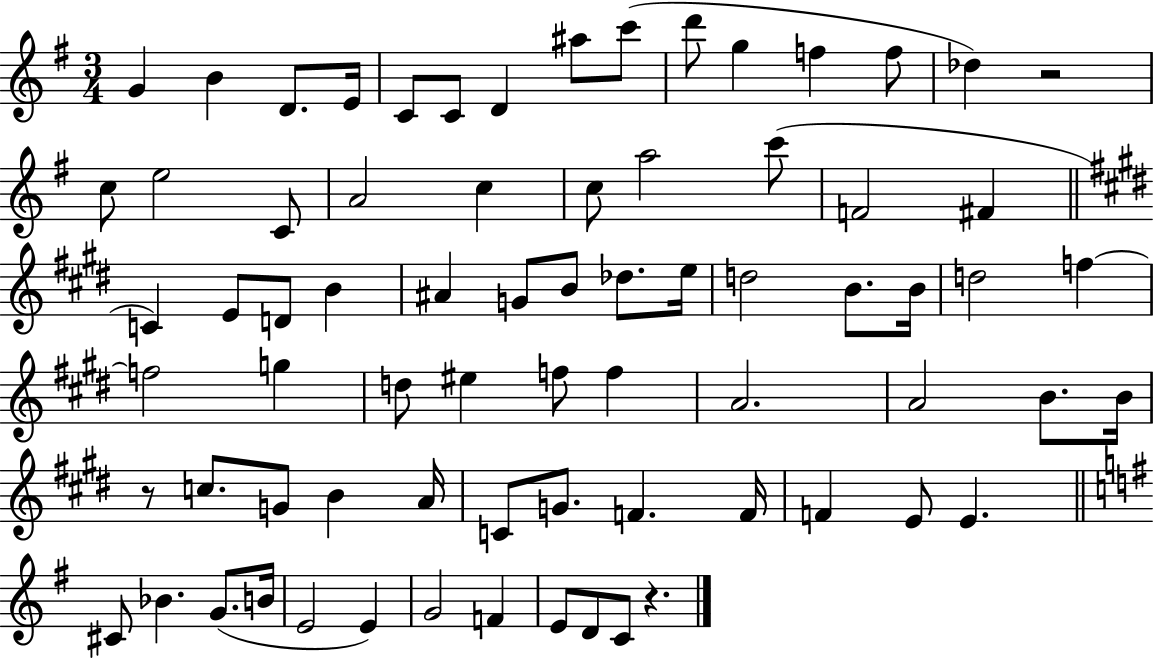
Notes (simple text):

G4/q B4/q D4/e. E4/s C4/e C4/e D4/q A#5/e C6/e D6/e G5/q F5/q F5/e Db5/q R/h C5/e E5/h C4/e A4/h C5/q C5/e A5/h C6/e F4/h F#4/q C4/q E4/e D4/e B4/q A#4/q G4/e B4/e Db5/e. E5/s D5/h B4/e. B4/s D5/h F5/q F5/h G5/q D5/e E#5/q F5/e F5/q A4/h. A4/h B4/e. B4/s R/e C5/e. G4/e B4/q A4/s C4/e G4/e. F4/q. F4/s F4/q E4/e E4/q. C#4/e Bb4/q. G4/e. B4/s E4/h E4/q G4/h F4/q E4/e D4/e C4/e R/q.